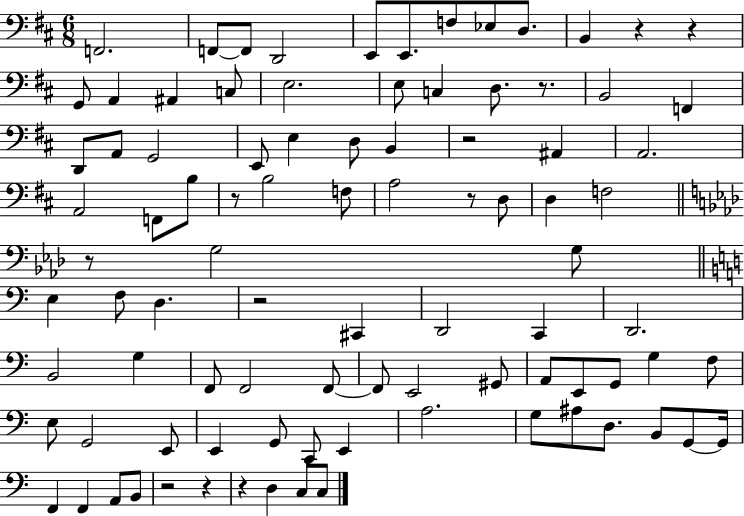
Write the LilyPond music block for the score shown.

{
  \clef bass
  \numericTimeSignature
  \time 6/8
  \key d \major
  f,2. | f,8~ f,8 d,2 | e,8 e,8. f8 ees8 d8. | b,4 r4 r4 | \break g,8 a,4 ais,4 c8 | e2. | e8 c4 d8. r8. | b,2 f,4 | \break d,8 a,8 g,2 | e,8 e4 d8 b,4 | r2 ais,4 | a,2. | \break a,2 f,8 b8 | r8 b2 f8 | a2 r8 d8 | d4 f2 | \break \bar "||" \break \key aes \major r8 g2 g8 | \bar "||" \break \key a \minor e4 f8 d4. | r2 cis,4 | d,2 c,4 | d,2. | \break b,2 g4 | f,8 f,2 f,8~ | f,8 e,2 gis,8 | a,8 e,8 g,8 g4 f8 | \break e8 g,2 e,8 | e,4 g,8 c,8 e,4 | a2. | g8 ais8 d8. b,8 g,8~ g,16 | \break f,4 f,4 a,8 b,8 | r2 r4 | r4 d4 c8 c8 | \bar "|."
}